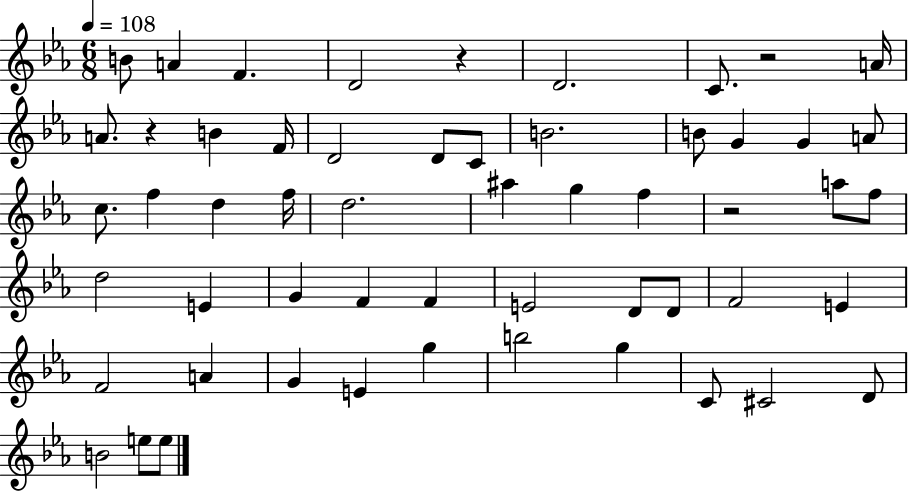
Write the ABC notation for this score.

X:1
T:
M:6/8
L:1/8
Q:1/4=108
K:Eb
=B =A2 F3 | D4 z2 | D6 | C3/2 z4 =A/2 |
=A3/2 z2 =B2 F/2 | D4 D C | =B6 | =B G2 G2 =A |
c3/2 f2 d2 f/2 | d6 | ^a2 g2 f2 | z4 =a f |
d4 =E2 | G2 F2 F2 | =E4 D D | F4 =E2 |
F4 =A2 | G2 =E2 g2 | =b4 g2 | C ^C4 D |
=B4 =e =e |]